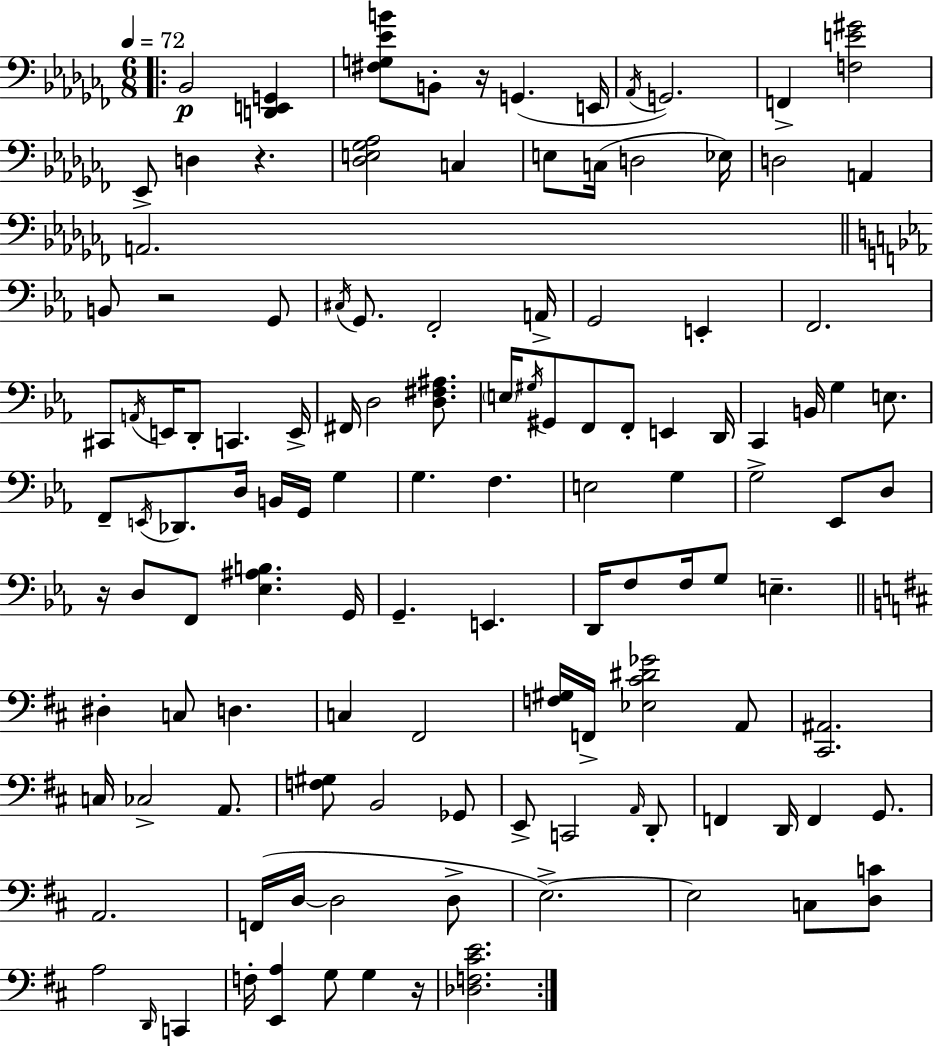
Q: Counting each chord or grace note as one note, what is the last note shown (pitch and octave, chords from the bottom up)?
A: [Db3,F3,C#4,E4]